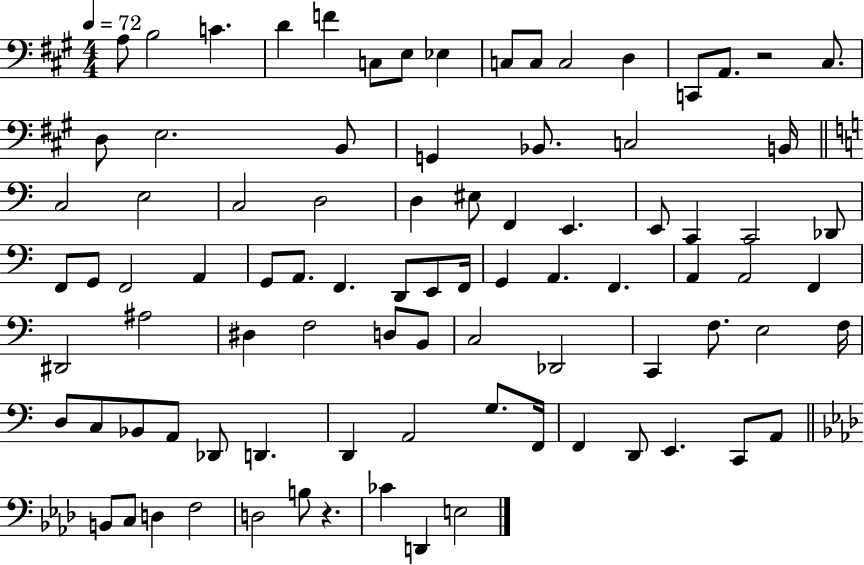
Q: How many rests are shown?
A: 2